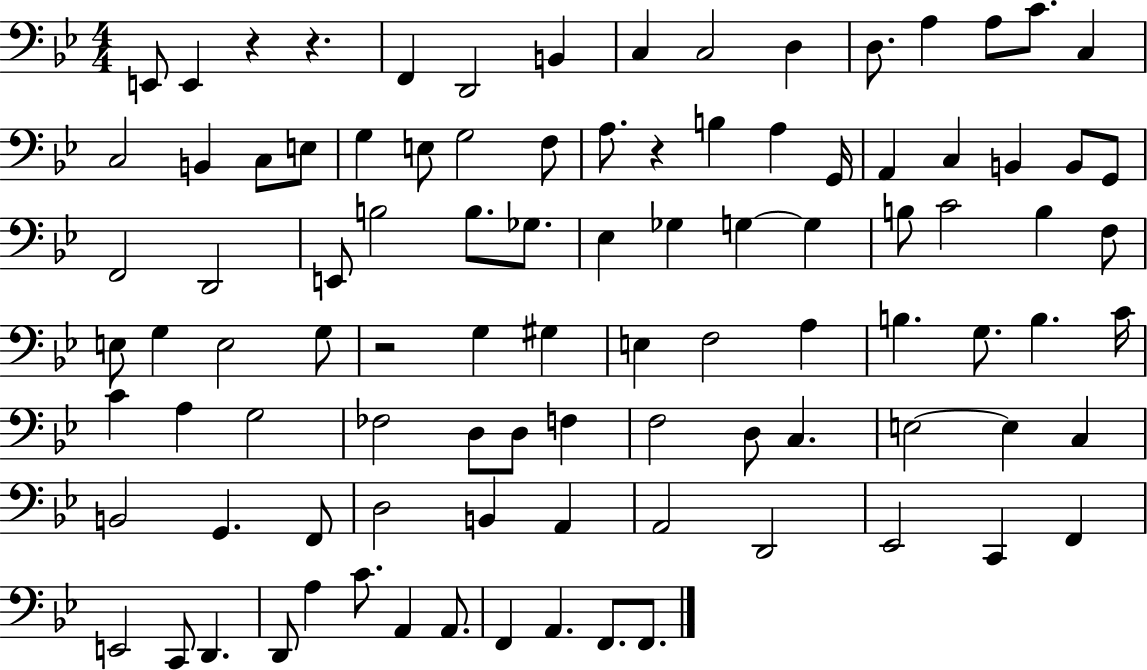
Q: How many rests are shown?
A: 4